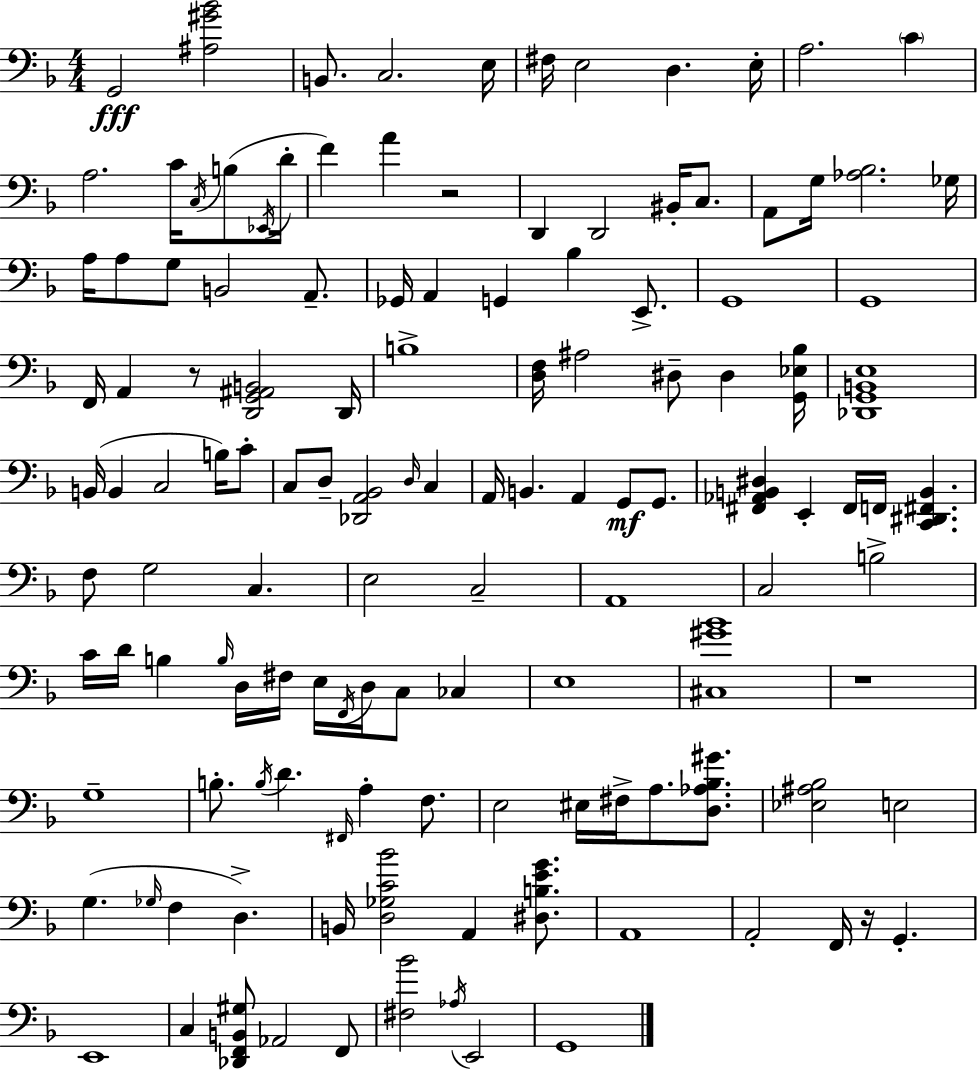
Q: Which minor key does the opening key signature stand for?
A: D minor